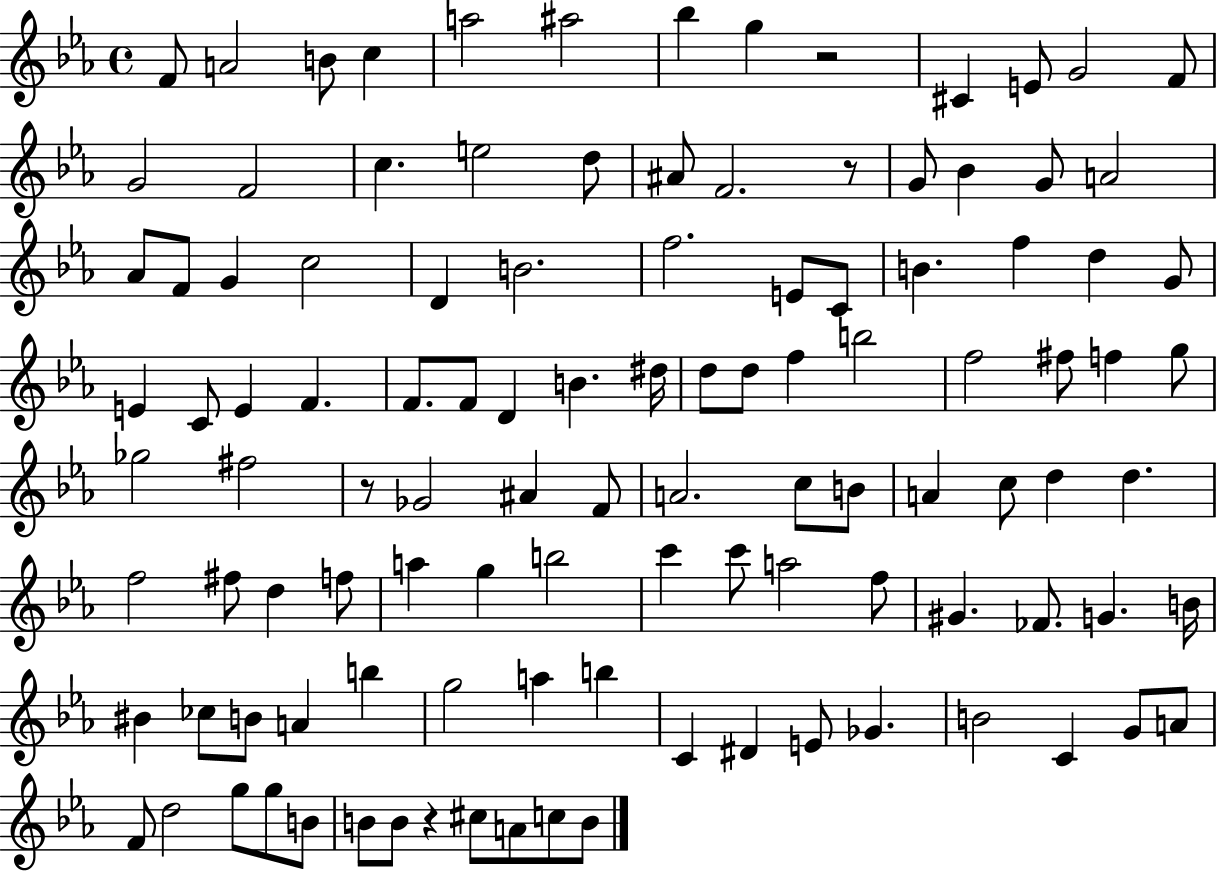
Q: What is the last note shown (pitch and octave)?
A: B4